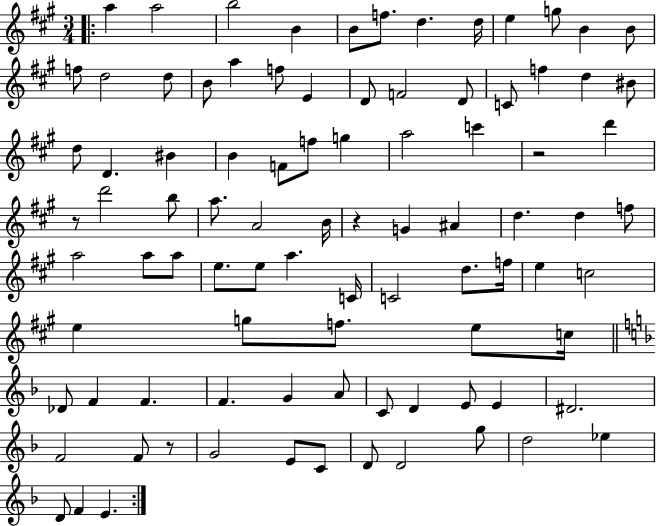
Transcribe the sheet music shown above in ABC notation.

X:1
T:
M:3/4
L:1/8
K:A
|: a2 a4 | b4 B2 | B =f3/2 d3 d/2 | e2 =g B2 B |
=f d4 d | B a2 =f E2 | D =F4 D | =C =f2 d2 ^B |
d D3 ^B2 | B2 =F =f =g2 | a4 =c'2 | z4 d'2 |
z d'4 b | a3/2 A4 B/2 | z2 =G2 ^A2 | d3 d2 =f |
a4 a a | e3/2 e a3 =C/2 | =C4 d3/2 =f/2 | e2 =c4 |
e2 =g =f3/2 e =c/2 ||
K:Dm
_D F2 F3 | F3 G2 A | C D2 E E2 | ^D6 |
F4 F z | G4 E C | D D4 g | d4 _e2 |
D F2 E3 :|